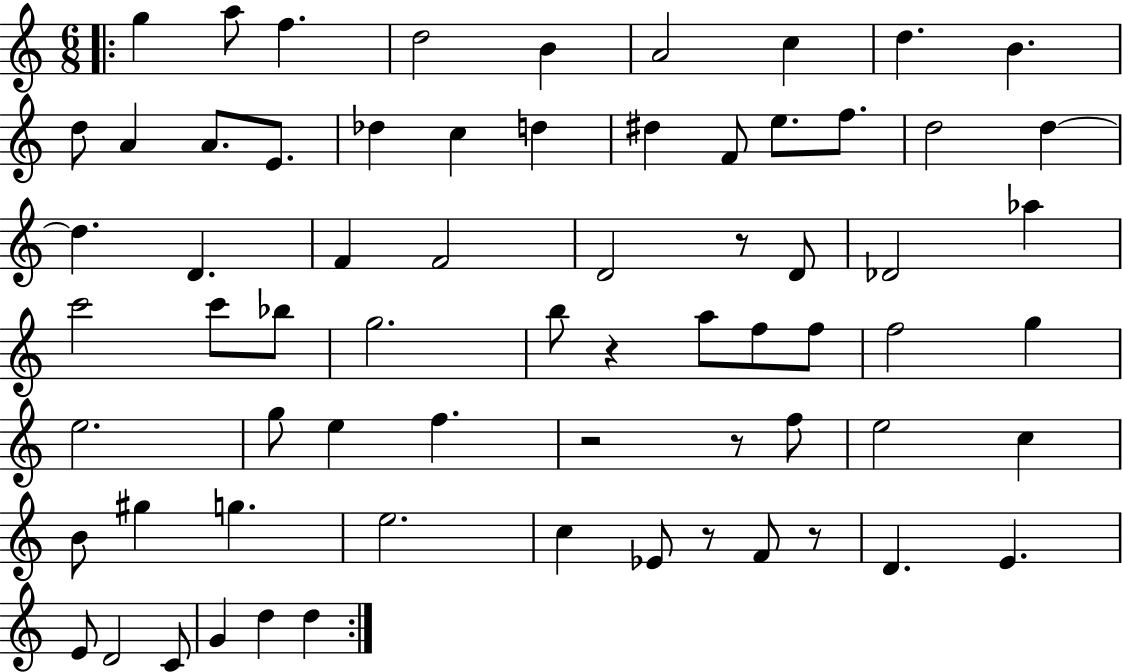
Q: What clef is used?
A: treble